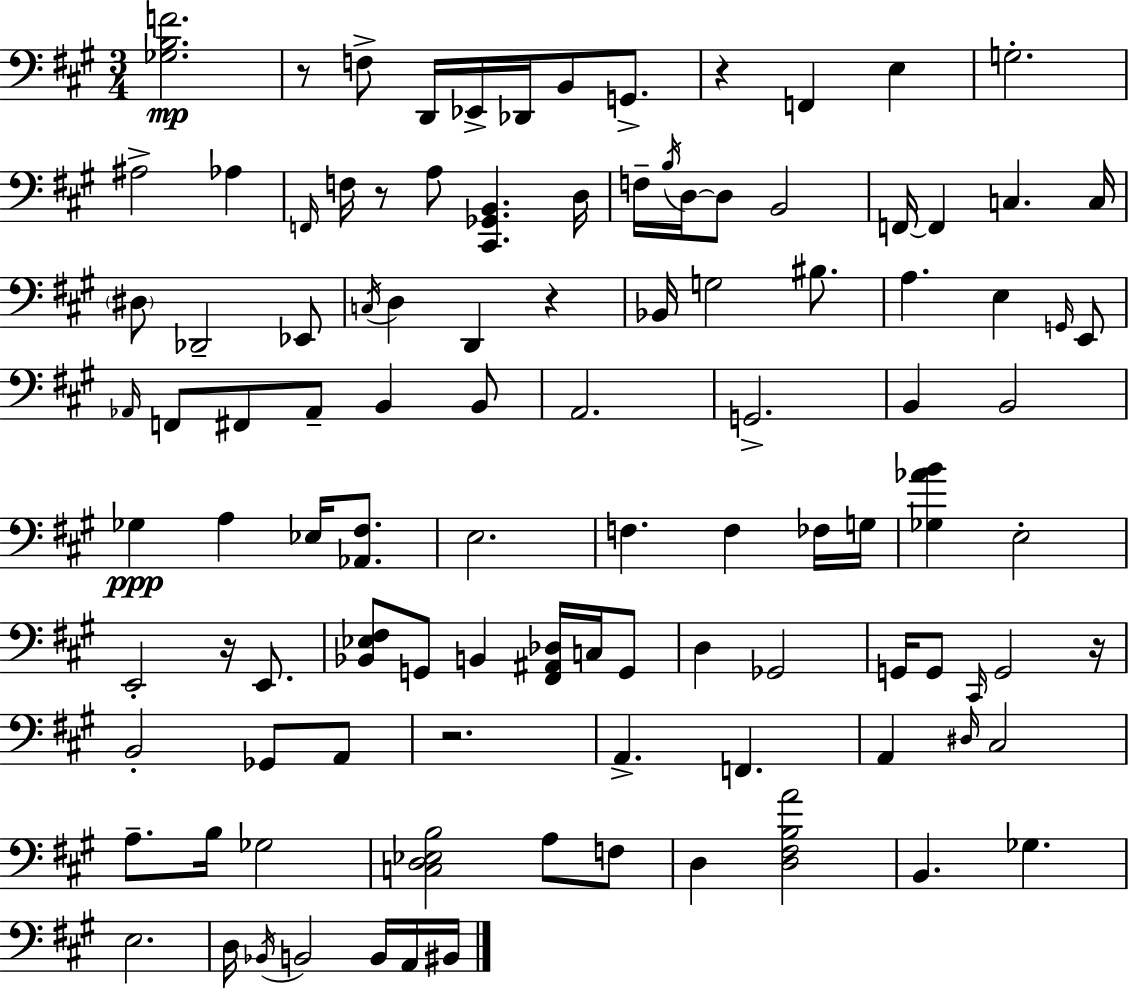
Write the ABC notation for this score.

X:1
T:
M:3/4
L:1/8
K:A clef=bass
!mp![_G,B,=F]6 | z !accent!=F, D,,/2 !accent!_E,,/2 _D,,/2 B,, !accent!=G,,3/2 | z2 =F,,2 E,2 | .=G,6 |
!accent!^A,4 _A,2 | {=F,,/2} =F,/2 z A, [C,,_G,,B,,]3 D,/2 | !tenuto!=F,/2 {/B,/2} D,/2- D, B,,4 | =F,,/2- =F,,2 =C,3 =C,/2 |
^D, !tenuto!_D,,4 _E,, | {/=C,/2} D,2 D,,2 z2 | _B,,/2 =G,4 ^B,3/2 | A,3 E,2 {=G,,/2} E,, |
{_A,,/2} =F,, ^F,, !tenuto!_A,, B,,2 B,, | A,,6 | !accent!=G,,6 | B,,2 B,,4 |
!ppp!_G,2 A,2 _E,/2 [_A,,F,]3/2 | E,6 | =F,3 =F,2 _F,/2 =G,/2 | [_G,_AB]2 .E,4 |
.E,,4 z/2 E,,3/2 | [_B,,_E,F,] =G,, =B,,2 [F,,^A,,_D,]/2 =C,/2 =G,, | D,2 _G,,4 | =G,,/2 =G,, {C,,/2} =G,,4 z/2 |
.B,,4 _G,, A,, | z6 | !accent!A,,3 =F,,3 | A,,2 {^D,/2} C,4 |
!tenuto!A,3/2 B,/2 _G,4 | [=C,D,_E,B,]4 A, =F, | D,2 [D,F,B,A]4 | B,,3 _G,3 |
E,6 | D,/2 {/_B,,/2} =B,,4 =B,,/2 A,,/2 ^B,,/2 |]